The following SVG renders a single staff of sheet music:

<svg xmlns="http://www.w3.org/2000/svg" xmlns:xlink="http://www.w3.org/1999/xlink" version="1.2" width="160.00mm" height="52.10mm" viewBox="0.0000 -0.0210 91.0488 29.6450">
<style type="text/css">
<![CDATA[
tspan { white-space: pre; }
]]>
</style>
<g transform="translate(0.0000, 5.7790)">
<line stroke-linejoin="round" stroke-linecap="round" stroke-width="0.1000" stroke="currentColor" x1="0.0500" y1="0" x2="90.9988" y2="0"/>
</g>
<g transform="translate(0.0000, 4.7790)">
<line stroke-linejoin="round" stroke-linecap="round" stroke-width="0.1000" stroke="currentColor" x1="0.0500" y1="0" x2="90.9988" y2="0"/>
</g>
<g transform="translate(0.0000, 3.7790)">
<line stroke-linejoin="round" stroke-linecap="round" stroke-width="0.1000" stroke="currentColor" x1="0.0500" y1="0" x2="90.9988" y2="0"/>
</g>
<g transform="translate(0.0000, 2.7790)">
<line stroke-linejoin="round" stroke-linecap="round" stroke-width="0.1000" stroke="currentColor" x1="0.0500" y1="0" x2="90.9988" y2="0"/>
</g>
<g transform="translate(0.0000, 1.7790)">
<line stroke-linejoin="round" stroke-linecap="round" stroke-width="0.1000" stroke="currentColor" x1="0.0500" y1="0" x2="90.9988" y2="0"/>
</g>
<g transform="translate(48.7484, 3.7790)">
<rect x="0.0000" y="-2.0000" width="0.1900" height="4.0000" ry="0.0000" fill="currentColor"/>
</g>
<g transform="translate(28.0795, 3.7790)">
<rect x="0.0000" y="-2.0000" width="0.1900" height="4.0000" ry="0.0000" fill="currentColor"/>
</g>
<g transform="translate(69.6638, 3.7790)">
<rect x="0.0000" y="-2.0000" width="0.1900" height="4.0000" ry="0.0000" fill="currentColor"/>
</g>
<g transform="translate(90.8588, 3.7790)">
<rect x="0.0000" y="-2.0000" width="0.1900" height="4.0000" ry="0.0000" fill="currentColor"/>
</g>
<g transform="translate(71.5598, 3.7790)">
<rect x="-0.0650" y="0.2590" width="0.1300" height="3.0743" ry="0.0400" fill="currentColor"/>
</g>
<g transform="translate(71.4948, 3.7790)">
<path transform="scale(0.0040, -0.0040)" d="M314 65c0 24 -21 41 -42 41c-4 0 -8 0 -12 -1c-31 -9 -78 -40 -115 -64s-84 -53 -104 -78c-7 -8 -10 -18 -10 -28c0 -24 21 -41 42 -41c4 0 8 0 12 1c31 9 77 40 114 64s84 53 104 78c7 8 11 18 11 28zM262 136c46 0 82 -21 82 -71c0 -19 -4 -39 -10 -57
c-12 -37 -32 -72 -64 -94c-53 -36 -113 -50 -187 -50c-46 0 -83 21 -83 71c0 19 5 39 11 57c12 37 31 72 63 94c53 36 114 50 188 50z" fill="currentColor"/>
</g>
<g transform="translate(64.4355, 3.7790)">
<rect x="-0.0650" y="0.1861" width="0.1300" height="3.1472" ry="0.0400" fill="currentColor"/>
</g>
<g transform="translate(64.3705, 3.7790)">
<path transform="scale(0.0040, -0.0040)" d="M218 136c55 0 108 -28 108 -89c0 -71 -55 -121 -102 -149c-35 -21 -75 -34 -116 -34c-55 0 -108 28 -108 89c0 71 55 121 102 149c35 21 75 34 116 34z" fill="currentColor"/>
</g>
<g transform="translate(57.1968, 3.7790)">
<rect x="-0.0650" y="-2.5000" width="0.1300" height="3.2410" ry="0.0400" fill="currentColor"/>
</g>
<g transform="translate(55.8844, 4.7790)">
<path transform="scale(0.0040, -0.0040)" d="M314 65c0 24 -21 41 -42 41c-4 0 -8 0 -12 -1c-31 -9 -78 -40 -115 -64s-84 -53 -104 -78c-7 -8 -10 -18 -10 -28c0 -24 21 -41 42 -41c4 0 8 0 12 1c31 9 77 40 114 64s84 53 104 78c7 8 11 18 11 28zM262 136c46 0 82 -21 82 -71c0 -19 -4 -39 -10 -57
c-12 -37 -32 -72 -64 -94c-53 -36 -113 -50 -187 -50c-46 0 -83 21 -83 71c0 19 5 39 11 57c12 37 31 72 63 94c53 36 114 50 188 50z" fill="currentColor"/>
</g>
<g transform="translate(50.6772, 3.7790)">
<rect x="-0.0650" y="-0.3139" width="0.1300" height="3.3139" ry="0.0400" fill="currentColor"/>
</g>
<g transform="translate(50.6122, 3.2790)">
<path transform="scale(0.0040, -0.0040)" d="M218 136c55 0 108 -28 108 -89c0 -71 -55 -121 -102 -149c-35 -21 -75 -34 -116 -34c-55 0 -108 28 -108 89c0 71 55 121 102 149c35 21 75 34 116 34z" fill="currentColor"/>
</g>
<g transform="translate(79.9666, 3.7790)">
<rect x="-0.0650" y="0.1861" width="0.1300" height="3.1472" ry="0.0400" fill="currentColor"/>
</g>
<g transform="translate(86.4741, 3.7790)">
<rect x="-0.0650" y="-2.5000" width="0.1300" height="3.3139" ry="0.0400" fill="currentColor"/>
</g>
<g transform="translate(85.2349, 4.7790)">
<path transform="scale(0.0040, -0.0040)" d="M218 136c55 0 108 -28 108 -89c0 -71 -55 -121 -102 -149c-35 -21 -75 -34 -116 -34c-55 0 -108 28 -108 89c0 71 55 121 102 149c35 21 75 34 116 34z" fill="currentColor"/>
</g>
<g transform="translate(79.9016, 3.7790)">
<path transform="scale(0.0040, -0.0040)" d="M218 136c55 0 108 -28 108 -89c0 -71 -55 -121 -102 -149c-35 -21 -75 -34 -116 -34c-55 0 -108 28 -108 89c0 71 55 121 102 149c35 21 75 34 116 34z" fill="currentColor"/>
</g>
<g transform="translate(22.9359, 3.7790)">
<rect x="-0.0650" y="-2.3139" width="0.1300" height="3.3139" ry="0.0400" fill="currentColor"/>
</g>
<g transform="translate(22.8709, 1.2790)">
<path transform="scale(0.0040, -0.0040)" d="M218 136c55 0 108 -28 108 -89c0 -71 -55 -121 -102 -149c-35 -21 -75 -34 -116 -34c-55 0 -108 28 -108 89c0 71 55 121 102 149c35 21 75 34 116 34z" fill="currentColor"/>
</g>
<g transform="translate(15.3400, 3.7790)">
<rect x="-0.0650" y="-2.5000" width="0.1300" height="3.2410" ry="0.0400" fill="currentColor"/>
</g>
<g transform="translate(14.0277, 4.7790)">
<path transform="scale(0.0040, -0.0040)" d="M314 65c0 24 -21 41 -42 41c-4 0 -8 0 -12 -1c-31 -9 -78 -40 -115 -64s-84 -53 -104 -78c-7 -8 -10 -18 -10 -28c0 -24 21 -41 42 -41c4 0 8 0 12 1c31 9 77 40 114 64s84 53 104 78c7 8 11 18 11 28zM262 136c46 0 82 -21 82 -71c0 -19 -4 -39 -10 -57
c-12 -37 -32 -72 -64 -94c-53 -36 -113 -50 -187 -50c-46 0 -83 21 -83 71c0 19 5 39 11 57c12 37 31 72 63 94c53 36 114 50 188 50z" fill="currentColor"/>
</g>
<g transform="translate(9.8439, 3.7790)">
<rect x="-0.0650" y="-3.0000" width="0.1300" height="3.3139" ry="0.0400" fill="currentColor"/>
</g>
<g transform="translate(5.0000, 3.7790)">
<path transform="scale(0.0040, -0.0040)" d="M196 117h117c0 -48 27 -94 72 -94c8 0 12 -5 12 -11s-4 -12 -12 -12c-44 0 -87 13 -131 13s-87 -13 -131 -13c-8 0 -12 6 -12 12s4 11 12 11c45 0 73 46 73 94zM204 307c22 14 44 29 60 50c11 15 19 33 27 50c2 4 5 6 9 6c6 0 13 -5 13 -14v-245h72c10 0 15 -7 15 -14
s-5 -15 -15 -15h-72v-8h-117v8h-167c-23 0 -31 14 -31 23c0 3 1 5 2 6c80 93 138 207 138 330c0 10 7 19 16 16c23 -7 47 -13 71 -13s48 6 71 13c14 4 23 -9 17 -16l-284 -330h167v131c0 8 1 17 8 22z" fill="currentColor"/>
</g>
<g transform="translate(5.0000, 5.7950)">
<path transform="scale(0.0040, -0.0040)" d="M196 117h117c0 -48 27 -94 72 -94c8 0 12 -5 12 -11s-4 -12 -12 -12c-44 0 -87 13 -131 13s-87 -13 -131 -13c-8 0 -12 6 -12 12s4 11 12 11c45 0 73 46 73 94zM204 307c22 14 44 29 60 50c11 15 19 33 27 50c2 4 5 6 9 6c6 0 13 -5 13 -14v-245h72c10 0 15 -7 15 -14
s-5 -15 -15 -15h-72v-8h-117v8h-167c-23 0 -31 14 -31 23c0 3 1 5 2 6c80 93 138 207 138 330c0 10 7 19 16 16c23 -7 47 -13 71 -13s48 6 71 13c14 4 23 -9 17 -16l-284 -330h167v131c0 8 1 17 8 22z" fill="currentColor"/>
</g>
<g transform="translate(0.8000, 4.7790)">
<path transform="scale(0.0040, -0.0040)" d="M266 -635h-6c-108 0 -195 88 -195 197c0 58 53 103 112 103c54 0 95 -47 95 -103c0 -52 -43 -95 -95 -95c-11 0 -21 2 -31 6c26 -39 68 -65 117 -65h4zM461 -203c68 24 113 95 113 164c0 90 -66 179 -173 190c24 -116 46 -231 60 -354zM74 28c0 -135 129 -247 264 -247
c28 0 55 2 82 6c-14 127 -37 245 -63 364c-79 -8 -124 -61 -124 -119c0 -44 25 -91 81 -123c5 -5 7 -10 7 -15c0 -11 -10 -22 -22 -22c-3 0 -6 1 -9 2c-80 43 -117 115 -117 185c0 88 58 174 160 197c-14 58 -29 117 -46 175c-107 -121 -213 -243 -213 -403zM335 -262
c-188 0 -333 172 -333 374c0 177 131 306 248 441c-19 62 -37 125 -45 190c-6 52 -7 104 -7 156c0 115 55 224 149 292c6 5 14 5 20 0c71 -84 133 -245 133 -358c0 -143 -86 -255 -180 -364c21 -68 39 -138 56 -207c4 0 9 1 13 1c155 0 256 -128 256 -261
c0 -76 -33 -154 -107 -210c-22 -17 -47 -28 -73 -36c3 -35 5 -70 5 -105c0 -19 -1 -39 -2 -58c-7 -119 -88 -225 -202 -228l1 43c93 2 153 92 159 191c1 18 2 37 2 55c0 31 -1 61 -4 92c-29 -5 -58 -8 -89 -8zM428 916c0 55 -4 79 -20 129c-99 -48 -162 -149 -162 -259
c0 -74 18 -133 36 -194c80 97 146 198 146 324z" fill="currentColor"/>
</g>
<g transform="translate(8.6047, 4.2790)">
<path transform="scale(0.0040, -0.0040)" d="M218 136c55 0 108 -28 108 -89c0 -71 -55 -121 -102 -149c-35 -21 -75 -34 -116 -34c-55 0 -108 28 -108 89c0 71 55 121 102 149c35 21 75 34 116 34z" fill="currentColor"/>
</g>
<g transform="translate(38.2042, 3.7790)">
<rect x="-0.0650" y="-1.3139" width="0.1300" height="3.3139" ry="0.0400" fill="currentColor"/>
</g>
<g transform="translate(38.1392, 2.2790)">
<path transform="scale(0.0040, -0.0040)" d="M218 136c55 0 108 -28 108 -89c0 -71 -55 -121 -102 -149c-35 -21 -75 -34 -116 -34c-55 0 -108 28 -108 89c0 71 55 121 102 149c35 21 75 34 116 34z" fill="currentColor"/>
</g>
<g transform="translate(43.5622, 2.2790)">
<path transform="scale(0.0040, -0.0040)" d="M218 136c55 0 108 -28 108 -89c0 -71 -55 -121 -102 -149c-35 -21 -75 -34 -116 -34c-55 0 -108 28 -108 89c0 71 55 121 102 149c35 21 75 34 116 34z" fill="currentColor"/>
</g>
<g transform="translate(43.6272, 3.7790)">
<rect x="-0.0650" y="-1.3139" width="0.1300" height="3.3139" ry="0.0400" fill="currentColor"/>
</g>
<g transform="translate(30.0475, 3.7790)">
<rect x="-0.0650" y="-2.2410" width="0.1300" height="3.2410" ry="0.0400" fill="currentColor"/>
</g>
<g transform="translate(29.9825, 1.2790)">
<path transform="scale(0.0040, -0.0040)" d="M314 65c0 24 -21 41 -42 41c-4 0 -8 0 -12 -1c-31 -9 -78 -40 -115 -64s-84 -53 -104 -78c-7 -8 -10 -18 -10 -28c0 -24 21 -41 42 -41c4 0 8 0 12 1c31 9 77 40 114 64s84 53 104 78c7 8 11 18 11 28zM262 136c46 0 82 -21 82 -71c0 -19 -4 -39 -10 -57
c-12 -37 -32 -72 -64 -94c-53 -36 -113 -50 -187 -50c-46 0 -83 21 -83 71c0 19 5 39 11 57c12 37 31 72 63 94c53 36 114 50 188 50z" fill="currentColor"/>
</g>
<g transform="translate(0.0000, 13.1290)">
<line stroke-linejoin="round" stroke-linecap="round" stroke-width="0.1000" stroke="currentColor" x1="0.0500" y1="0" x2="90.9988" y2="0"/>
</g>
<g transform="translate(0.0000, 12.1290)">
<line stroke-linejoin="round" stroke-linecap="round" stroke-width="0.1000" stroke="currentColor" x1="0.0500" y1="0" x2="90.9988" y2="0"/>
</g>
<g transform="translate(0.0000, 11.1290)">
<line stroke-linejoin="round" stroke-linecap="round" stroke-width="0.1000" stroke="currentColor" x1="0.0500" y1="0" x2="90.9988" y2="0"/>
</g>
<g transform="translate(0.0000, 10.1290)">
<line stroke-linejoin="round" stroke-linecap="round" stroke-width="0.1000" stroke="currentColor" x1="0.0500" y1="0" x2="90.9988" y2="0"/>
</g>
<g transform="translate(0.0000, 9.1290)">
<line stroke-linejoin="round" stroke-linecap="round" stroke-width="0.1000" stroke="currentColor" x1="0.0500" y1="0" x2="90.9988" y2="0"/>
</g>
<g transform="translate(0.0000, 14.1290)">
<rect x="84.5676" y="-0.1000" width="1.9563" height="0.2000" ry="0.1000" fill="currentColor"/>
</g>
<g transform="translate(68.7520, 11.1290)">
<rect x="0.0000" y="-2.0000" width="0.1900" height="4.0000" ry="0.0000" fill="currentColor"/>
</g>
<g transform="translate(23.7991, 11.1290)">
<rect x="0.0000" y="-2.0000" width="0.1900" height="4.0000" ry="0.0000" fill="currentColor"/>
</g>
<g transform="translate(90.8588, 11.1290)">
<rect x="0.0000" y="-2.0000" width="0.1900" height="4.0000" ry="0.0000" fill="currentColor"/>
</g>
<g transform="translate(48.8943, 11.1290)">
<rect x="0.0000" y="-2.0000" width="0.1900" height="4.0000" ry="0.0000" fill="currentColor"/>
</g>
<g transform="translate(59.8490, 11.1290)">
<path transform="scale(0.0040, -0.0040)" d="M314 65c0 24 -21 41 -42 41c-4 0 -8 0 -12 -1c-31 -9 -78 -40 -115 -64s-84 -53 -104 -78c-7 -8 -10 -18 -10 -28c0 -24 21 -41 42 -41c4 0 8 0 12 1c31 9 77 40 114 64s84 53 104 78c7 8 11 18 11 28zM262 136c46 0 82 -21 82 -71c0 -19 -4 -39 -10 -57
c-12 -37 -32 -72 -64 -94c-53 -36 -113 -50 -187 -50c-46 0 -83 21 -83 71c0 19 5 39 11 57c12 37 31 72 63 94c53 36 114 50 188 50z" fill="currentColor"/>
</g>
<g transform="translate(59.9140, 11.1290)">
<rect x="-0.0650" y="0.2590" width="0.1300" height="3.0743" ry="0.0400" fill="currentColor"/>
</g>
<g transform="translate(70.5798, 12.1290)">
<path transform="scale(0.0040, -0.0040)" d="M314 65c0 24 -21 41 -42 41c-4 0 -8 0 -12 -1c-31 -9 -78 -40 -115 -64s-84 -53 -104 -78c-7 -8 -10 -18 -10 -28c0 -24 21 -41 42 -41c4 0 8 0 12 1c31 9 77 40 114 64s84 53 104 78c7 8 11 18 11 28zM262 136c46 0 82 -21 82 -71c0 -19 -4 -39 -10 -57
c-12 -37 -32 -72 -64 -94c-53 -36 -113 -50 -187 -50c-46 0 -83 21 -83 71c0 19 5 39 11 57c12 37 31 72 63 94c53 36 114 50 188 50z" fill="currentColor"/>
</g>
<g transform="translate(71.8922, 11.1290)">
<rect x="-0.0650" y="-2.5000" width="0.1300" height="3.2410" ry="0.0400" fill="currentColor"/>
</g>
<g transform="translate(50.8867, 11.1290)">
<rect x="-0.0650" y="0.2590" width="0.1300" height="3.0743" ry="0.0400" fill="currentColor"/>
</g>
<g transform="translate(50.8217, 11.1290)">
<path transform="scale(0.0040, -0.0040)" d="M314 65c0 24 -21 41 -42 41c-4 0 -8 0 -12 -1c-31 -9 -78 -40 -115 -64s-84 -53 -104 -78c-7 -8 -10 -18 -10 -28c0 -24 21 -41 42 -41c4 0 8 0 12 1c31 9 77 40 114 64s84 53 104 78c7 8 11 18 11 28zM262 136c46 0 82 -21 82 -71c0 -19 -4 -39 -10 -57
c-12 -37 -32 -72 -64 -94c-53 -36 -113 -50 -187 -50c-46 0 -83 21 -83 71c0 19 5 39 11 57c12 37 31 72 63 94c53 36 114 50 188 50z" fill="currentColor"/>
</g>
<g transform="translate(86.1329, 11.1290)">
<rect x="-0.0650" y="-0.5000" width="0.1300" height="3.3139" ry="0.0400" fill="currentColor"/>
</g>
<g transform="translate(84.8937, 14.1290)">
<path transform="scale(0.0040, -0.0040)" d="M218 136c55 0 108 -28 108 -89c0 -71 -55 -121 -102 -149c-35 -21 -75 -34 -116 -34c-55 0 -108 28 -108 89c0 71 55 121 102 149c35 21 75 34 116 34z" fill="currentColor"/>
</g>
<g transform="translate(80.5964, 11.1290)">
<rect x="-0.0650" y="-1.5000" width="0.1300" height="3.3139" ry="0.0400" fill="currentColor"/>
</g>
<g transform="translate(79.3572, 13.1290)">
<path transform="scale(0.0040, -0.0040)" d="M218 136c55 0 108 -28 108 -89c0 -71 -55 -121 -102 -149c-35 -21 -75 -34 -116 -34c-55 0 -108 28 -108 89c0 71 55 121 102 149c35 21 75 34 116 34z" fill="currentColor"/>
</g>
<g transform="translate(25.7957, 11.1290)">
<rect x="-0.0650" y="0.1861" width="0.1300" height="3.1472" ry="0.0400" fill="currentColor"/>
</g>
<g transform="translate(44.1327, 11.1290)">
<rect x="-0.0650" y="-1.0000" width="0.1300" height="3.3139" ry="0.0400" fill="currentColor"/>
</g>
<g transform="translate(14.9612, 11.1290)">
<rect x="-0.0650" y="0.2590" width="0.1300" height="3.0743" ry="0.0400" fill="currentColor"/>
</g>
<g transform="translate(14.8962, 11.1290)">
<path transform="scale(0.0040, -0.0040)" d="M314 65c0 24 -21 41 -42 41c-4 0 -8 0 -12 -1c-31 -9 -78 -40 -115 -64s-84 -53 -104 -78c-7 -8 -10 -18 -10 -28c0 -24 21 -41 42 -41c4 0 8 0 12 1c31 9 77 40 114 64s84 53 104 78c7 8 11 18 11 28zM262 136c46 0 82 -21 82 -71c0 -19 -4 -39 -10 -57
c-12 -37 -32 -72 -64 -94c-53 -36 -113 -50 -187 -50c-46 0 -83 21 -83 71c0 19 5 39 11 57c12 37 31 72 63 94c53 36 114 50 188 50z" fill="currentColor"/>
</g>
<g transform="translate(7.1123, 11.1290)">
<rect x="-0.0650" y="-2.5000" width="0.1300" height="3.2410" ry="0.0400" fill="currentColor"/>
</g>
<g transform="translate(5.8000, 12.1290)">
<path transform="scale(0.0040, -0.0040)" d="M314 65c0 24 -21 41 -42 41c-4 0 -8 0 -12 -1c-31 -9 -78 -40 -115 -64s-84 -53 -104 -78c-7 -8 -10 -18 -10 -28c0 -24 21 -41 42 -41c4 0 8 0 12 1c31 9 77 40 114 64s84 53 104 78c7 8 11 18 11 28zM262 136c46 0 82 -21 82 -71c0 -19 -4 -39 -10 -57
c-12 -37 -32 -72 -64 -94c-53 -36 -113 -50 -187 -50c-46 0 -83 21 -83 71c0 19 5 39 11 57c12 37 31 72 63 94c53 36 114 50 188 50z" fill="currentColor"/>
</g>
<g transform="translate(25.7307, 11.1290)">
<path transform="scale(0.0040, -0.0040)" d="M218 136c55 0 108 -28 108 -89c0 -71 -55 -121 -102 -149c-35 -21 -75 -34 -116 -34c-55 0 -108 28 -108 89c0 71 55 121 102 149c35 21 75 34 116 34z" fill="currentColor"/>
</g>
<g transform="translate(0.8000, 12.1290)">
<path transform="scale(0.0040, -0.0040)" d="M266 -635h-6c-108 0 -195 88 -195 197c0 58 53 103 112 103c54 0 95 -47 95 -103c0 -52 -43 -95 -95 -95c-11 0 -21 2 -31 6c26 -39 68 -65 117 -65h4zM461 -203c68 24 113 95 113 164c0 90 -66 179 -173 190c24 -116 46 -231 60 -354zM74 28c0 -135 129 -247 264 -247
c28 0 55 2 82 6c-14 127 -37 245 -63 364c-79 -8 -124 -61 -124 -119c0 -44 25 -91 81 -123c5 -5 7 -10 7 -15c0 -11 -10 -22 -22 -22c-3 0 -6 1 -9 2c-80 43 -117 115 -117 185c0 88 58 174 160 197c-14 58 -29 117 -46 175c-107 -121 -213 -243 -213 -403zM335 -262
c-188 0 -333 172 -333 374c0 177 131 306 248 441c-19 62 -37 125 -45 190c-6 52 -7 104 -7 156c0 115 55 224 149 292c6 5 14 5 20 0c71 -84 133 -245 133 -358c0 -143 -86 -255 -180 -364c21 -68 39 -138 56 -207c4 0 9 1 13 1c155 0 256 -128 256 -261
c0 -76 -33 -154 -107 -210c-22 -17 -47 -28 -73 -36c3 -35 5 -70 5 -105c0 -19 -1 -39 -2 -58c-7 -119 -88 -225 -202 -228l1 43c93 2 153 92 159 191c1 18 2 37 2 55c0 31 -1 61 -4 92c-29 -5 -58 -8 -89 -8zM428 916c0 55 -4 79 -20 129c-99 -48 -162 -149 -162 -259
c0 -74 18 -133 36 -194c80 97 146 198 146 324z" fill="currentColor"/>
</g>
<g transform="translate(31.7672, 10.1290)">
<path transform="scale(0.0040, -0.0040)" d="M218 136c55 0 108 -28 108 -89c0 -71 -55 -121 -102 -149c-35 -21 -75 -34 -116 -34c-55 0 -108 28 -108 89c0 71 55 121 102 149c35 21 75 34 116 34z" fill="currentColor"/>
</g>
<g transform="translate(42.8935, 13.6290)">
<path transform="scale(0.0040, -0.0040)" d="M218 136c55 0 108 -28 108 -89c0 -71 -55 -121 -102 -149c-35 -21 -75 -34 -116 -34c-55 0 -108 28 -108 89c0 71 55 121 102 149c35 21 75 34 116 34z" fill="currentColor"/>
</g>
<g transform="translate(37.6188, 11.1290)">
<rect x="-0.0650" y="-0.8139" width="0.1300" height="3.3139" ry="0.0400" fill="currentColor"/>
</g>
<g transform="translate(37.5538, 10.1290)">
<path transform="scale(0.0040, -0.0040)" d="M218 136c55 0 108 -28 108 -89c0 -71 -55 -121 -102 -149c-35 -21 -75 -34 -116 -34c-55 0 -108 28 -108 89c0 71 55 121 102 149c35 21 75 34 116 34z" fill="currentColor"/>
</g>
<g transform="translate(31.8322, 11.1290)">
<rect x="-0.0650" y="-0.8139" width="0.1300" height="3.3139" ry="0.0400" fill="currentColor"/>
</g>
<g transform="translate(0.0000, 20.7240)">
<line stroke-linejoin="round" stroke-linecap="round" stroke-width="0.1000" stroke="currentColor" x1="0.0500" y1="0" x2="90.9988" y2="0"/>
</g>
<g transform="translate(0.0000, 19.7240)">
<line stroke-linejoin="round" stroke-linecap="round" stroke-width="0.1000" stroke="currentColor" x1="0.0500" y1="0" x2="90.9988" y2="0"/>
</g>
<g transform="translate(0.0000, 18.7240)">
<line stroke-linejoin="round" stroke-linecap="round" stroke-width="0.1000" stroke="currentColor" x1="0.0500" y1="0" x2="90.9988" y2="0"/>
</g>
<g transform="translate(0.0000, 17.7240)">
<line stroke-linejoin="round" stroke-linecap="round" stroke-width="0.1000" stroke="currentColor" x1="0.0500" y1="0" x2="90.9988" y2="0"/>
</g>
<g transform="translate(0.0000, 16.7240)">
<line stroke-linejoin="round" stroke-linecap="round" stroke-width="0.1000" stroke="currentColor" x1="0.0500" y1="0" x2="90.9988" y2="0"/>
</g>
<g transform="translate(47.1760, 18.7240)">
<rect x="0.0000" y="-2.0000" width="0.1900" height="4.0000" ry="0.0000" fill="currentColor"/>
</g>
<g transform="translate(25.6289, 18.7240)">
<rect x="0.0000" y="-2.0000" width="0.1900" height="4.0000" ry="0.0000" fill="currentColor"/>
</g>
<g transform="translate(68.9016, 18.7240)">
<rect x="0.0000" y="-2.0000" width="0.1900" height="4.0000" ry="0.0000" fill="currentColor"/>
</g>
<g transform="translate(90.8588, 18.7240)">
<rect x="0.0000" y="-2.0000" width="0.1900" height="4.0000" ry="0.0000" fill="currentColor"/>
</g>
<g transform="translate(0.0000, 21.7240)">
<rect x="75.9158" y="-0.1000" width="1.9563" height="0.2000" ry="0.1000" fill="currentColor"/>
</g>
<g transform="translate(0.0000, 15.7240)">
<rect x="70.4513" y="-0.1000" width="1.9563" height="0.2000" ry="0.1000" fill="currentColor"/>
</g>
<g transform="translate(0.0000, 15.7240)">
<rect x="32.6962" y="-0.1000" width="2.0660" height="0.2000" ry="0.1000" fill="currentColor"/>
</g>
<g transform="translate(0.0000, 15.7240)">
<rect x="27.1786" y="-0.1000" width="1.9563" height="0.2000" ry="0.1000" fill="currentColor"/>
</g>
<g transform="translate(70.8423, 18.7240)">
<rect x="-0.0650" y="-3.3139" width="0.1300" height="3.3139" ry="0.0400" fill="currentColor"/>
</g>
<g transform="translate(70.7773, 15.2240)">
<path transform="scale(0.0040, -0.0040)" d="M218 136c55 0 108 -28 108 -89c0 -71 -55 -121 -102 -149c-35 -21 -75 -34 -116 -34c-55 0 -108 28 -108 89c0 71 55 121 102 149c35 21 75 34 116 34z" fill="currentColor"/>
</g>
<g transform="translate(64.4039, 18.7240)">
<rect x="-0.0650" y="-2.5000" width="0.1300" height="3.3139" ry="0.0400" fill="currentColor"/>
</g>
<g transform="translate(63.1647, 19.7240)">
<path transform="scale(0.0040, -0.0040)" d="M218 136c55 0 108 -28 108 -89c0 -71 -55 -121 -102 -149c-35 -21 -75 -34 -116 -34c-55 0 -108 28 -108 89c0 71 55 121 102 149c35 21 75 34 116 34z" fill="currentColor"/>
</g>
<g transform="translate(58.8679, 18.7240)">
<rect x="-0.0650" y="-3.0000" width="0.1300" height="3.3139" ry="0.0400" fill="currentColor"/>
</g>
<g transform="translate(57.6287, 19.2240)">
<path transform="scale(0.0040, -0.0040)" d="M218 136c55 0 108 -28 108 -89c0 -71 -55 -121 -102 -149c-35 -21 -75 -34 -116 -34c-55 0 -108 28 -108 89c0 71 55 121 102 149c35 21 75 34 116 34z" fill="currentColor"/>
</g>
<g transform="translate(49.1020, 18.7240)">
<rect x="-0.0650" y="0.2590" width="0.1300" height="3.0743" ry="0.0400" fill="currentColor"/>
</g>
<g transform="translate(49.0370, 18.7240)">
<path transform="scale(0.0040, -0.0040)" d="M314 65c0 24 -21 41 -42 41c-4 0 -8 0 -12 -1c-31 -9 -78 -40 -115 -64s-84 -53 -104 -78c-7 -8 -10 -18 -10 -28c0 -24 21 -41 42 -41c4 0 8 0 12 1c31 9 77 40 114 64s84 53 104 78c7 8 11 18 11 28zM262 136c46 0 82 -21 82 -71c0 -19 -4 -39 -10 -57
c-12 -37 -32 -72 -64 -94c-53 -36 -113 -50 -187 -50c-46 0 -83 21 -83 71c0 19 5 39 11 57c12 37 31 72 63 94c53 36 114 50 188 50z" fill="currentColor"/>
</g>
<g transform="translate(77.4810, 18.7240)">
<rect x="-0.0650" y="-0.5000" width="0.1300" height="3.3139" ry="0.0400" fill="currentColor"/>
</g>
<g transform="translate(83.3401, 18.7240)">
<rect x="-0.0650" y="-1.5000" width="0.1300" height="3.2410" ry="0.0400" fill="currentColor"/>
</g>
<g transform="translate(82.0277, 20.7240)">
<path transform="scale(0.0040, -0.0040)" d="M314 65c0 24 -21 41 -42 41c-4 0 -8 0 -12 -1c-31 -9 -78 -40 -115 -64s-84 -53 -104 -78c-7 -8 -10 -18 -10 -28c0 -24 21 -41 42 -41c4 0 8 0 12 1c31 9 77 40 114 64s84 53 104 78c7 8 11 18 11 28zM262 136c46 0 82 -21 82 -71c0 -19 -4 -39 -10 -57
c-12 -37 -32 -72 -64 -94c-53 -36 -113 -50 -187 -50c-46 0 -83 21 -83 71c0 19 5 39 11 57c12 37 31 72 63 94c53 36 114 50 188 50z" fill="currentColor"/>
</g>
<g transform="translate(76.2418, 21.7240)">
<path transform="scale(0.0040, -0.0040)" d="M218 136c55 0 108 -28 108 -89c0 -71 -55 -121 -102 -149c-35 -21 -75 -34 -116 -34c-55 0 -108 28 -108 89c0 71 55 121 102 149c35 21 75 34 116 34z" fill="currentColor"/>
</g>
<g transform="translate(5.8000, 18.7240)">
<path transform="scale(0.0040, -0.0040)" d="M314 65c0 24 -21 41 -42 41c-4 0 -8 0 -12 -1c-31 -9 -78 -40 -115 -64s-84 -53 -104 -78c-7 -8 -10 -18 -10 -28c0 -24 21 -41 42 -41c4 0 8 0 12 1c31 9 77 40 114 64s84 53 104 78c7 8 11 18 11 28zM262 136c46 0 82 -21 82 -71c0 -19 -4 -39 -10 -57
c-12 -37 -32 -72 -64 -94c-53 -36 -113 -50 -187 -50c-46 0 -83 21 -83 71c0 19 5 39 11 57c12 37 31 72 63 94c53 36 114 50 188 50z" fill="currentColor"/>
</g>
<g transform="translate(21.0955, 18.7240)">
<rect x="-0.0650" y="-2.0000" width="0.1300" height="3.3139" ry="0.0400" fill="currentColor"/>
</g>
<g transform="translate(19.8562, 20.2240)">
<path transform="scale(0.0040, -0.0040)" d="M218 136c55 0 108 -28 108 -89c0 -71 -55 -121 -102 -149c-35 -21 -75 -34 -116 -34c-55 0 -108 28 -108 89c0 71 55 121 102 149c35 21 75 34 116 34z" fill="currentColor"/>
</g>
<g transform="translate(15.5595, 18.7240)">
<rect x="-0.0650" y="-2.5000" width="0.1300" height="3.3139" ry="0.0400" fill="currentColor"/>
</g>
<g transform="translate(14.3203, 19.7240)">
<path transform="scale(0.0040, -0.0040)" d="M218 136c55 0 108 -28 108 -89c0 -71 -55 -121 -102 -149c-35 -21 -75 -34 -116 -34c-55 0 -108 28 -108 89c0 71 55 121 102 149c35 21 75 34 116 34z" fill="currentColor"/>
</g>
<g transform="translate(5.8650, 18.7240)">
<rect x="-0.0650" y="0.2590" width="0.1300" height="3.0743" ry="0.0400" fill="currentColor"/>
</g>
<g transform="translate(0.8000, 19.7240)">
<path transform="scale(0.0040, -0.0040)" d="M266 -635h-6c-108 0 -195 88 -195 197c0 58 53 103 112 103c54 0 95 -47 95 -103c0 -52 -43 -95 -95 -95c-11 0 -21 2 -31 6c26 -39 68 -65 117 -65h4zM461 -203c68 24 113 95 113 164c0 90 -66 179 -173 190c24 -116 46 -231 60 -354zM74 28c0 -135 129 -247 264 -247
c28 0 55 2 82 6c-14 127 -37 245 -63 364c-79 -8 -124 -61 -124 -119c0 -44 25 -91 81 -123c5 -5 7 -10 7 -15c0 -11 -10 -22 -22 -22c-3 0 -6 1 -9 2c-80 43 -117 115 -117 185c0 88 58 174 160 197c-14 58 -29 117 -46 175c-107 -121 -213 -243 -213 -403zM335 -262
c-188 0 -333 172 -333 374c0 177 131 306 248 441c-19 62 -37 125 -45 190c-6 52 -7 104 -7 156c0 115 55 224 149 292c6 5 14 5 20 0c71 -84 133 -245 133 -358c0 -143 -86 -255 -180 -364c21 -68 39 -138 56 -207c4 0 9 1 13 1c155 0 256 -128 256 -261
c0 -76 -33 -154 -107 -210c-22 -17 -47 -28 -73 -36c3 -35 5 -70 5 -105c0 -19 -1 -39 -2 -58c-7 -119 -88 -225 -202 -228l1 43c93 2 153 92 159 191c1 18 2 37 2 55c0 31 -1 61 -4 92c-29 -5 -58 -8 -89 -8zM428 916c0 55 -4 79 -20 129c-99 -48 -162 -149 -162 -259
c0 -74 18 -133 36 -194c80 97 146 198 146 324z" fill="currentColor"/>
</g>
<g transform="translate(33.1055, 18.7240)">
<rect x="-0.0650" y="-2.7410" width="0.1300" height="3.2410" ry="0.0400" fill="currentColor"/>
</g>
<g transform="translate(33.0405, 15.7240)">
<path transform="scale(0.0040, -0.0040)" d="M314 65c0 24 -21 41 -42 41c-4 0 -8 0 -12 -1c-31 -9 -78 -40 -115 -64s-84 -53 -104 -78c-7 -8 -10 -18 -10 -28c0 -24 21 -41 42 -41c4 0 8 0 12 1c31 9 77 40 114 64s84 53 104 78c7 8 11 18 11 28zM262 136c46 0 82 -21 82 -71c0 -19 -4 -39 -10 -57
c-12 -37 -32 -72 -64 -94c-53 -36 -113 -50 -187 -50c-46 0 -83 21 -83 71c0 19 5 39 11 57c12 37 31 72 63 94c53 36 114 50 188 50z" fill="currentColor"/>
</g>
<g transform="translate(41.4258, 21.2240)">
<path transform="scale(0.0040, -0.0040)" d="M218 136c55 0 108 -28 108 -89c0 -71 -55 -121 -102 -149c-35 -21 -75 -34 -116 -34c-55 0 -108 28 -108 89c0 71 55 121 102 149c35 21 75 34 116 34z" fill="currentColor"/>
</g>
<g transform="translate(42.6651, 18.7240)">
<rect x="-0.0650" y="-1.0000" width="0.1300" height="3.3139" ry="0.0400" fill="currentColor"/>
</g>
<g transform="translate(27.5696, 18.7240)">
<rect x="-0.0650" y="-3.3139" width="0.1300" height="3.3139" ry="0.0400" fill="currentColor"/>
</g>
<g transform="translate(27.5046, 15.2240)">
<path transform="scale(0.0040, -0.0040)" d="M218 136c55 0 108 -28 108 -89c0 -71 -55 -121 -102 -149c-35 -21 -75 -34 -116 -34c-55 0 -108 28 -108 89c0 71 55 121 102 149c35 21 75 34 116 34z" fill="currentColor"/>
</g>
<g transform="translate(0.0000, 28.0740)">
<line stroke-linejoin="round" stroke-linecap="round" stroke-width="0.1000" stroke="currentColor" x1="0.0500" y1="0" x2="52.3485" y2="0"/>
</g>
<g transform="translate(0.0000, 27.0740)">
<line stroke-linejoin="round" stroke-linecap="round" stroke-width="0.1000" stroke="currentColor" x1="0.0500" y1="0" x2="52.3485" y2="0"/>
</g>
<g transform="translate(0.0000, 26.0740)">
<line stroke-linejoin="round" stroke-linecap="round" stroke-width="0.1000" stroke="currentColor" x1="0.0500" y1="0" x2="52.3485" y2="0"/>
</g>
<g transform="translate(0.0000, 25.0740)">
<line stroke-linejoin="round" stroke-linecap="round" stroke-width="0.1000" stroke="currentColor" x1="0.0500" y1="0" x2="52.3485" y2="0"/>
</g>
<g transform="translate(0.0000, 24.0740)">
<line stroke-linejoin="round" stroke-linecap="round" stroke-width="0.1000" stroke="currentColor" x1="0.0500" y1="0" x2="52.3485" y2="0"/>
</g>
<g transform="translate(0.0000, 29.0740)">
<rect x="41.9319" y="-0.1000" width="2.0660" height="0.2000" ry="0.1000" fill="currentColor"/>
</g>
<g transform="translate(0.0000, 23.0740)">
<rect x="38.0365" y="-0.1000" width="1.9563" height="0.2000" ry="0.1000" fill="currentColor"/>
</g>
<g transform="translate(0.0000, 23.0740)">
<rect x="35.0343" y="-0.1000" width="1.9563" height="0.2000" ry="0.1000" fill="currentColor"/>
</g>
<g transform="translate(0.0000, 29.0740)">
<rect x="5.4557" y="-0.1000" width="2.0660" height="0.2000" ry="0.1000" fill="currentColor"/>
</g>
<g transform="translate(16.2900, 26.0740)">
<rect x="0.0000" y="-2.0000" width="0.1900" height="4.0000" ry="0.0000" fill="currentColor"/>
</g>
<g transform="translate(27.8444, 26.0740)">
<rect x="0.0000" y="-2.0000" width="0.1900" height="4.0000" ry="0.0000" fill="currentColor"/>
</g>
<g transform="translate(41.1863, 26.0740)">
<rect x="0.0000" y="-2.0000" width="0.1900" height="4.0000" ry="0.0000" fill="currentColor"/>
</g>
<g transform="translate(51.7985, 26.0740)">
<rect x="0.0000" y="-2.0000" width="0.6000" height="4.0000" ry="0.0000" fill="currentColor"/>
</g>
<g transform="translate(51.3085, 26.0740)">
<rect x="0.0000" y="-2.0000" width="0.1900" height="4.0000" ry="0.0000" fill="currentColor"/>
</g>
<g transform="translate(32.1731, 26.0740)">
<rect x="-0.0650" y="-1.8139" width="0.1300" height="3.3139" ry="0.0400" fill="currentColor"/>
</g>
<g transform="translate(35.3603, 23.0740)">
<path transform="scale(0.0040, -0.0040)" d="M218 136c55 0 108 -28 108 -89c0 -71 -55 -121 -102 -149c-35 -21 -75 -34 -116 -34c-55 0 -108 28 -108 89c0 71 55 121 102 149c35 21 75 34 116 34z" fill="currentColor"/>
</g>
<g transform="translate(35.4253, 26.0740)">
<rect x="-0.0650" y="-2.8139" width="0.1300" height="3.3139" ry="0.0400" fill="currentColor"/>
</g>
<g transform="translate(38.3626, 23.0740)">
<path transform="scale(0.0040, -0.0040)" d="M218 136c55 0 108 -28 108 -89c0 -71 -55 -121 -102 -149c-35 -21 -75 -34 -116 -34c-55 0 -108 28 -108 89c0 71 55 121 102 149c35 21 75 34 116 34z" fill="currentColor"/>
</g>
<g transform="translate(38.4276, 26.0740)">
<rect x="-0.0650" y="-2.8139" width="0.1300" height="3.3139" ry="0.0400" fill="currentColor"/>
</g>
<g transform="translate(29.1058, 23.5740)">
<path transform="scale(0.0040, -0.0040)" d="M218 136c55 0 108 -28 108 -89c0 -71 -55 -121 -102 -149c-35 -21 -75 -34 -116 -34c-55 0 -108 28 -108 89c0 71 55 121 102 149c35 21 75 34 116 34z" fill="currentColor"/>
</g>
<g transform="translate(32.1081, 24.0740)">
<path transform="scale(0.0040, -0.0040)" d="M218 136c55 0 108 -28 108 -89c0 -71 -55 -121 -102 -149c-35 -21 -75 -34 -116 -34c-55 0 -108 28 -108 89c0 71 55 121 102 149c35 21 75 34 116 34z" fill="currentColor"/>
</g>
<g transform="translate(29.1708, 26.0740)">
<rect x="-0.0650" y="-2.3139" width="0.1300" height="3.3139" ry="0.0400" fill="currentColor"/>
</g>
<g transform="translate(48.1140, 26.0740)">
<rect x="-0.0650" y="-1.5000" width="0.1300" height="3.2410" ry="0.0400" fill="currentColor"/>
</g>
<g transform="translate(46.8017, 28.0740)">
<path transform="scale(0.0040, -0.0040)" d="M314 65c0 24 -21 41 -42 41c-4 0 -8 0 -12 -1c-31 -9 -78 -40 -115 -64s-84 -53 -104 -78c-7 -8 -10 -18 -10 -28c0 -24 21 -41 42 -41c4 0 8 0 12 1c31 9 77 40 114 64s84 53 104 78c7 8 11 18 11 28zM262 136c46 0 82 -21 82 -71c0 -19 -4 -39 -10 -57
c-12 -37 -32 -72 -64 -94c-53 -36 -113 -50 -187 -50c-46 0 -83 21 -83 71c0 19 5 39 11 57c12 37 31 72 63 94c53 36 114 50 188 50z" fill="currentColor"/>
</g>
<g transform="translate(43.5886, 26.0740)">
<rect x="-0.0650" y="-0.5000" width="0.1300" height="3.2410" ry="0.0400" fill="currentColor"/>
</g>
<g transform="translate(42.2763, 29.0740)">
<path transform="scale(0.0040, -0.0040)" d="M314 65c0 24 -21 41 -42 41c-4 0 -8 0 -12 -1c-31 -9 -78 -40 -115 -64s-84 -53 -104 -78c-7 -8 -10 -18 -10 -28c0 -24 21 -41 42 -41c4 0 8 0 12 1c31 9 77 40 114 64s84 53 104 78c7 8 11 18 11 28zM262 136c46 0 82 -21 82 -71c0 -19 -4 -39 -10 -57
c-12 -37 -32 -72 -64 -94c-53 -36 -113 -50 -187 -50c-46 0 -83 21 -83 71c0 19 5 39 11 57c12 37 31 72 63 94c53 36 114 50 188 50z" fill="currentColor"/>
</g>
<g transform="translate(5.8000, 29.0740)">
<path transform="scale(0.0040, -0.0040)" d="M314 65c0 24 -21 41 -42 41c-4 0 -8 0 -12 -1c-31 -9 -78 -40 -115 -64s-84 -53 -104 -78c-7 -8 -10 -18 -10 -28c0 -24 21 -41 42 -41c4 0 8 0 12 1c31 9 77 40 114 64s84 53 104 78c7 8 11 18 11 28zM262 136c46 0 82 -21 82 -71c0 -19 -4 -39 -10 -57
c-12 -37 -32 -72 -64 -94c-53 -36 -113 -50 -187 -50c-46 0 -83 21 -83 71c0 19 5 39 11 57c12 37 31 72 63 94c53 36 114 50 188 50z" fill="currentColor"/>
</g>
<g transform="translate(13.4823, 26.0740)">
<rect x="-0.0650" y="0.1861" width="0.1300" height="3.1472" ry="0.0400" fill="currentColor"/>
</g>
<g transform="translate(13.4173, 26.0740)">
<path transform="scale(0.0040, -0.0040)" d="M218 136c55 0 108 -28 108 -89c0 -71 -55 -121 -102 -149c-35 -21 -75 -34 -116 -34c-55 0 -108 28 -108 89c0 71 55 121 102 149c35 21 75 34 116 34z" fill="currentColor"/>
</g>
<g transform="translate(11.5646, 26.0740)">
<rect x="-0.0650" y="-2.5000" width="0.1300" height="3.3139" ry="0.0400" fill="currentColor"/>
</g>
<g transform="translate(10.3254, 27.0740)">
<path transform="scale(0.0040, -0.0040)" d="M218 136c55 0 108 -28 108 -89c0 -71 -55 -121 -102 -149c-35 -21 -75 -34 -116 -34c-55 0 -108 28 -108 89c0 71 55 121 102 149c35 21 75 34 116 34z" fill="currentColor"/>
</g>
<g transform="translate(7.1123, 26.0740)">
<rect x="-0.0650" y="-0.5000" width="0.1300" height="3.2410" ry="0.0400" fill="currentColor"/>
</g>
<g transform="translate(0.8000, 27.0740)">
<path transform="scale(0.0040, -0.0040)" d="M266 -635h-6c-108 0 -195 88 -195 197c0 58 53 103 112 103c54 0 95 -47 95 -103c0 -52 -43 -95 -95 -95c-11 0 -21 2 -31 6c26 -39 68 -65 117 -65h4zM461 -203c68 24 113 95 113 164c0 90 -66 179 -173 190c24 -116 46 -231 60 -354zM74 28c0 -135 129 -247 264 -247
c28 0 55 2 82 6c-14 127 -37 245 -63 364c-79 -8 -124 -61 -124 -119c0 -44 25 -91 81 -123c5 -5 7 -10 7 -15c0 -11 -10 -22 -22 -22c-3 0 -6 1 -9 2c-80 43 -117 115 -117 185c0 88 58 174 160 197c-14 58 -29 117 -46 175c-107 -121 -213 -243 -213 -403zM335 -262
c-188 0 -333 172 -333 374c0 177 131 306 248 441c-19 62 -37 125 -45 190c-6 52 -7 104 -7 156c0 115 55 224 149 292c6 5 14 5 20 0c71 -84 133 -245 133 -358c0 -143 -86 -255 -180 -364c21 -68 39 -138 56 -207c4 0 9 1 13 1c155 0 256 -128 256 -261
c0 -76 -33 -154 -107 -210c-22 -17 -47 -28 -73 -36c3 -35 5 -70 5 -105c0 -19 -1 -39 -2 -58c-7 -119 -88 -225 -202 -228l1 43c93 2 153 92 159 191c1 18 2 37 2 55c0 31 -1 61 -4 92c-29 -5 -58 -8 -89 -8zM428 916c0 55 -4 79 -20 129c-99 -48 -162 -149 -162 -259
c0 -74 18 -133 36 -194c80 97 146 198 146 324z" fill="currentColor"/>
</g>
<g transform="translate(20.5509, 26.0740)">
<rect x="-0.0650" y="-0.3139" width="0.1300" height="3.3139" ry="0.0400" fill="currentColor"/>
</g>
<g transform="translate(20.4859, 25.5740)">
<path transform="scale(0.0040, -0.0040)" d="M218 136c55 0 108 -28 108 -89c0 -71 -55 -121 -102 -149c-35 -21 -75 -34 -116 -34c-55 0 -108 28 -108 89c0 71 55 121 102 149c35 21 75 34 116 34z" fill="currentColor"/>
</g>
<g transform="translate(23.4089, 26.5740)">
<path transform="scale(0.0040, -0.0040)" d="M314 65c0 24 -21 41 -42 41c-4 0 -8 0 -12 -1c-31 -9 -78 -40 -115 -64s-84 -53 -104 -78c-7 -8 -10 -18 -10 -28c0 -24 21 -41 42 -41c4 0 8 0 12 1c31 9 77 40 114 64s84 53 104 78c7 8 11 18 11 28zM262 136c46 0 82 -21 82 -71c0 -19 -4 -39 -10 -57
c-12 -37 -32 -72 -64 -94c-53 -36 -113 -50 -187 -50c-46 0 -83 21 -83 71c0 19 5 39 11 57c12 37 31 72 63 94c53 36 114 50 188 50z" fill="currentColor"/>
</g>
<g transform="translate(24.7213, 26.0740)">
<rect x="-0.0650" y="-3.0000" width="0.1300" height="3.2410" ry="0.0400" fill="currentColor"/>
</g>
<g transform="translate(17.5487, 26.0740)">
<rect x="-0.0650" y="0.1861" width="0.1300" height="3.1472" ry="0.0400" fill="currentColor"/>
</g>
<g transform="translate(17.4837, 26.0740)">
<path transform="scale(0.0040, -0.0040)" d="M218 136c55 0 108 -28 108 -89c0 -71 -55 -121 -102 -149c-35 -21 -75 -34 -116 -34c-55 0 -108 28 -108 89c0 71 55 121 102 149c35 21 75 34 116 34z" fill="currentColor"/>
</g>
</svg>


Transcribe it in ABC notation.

X:1
T:
M:4/4
L:1/8
K:C
A2 G4 g2 | g4 e2 e2 | c2 G4 B2 | B4 B2 G2 |
G4 B4 | B2 d2 d2 D2 | B4 B4 | G4 E2 C2 |
B4 G2 F2 | b2 a4 D2 | B4 A2 G2 | b2 C2 E4 |
C4 G2 B2 | B2 c2 A4 | g2 f2 a2 a2 | C4 E4 |]